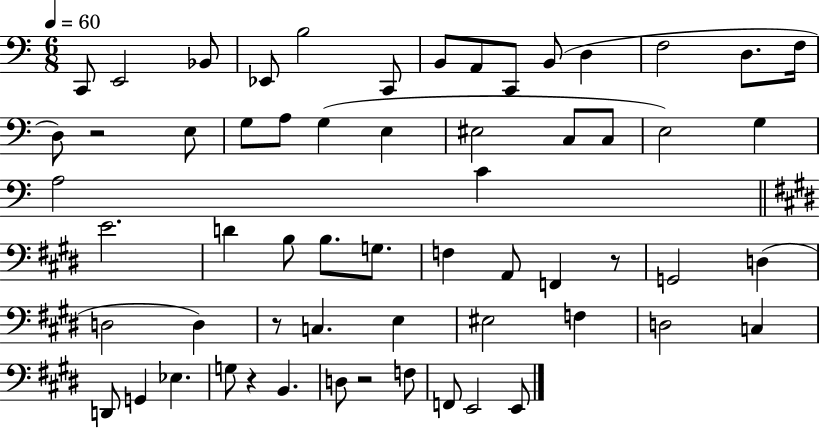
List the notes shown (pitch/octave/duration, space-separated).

C2/e E2/h Bb2/e Eb2/e B3/h C2/e B2/e A2/e C2/e B2/e D3/q F3/h D3/e. F3/s D3/e R/h E3/e G3/e A3/e G3/q E3/q E#3/h C3/e C3/e E3/h G3/q A3/h C4/q E4/h. D4/q B3/e B3/e. G3/e. F3/q A2/e F2/q R/e G2/h D3/q D3/h D3/q R/e C3/q. E3/q E#3/h F3/q D3/h C3/q D2/e G2/q Eb3/q. G3/e R/q B2/q. D3/e R/h F3/e F2/e E2/h E2/e